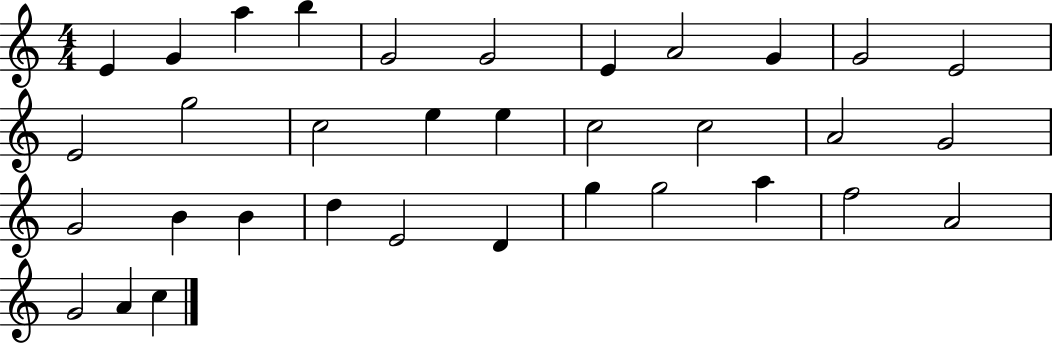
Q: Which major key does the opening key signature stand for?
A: C major